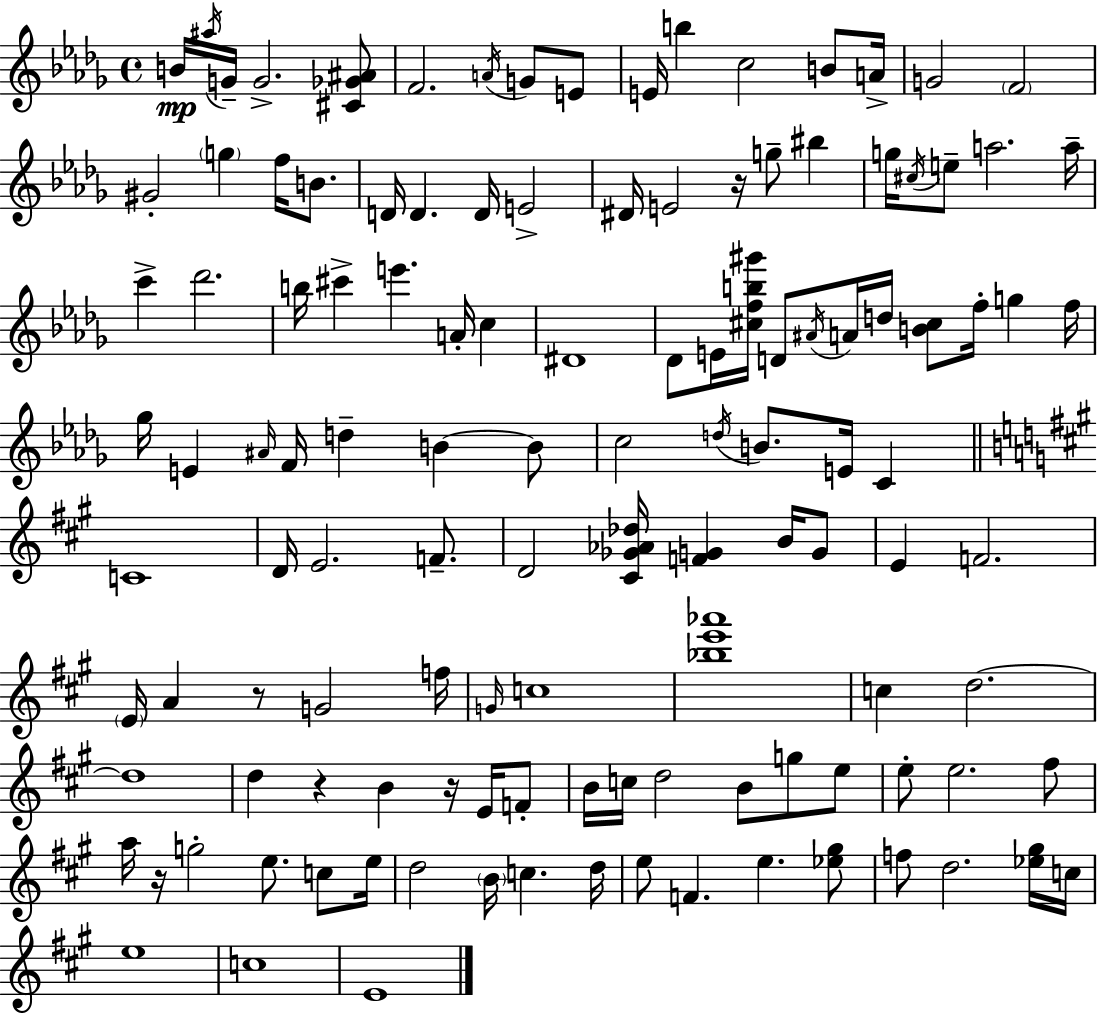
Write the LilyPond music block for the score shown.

{
  \clef treble
  \time 4/4
  \defaultTimeSignature
  \key bes \minor
  b'16\mp \acciaccatura { ais''16 } g'16-- g'2.-> <cis' ges' ais'>8 | f'2. \acciaccatura { a'16 } g'8 e'8 | e'16 b''4 c''2 b'8 a'16-> | g'2 \parenthesize f'2 | \break gis'2-. \parenthesize g''4 f''16 b'8. | d'16 d'4. d'16 e'2-> | dis'16 e'2 r16 g''8-- bis''4 | g''16 \acciaccatura { cis''16 } e''8-- a''2. a''16-- | \break c'''4-> des'''2. | b''16 cis'''4-> e'''4. a'16-. c''4 | dis'1 | des'8 e'16 <cis'' f'' b'' gis'''>16 d'8 \acciaccatura { ais'16 } a'16 d''16 <b' cis''>8 f''16-. g''4 f''16 | \break ges''16 e'4 \grace { ais'16 } f'16 d''4-- b'4~ b'8 | c''2 \acciaccatura { d''16 } b'8. e'16 c'4 | \bar "||" \break \key a \major c'1 | d'16 e'2. f'8.-- | d'2 <cis' ges' aes' des''>16 <f' g'>4 b'16 g'8 | e'4 f'2. | \break \parenthesize e'16 a'4 r8 g'2 f''16 | \grace { g'16 } c''1 | <bes'' e''' aes'''>1 | c''4 d''2.~ | \break d''1 | d''4 r4 b'4 r16 e'16 f'8-. | b'16 c''16 d''2 b'8 g''8 e''8 | e''8-. e''2. fis''8 | \break a''16 r16 g''2-. e''8. c''8 e''16 | d''2 \parenthesize b'16 c''4. d''16 | e''8 f'4. e''4. <ees'' gis''>8 | f''8 d''2. <ees'' gis''>16 c''16 | \break e''1 | c''1 | e'1 | \bar "|."
}